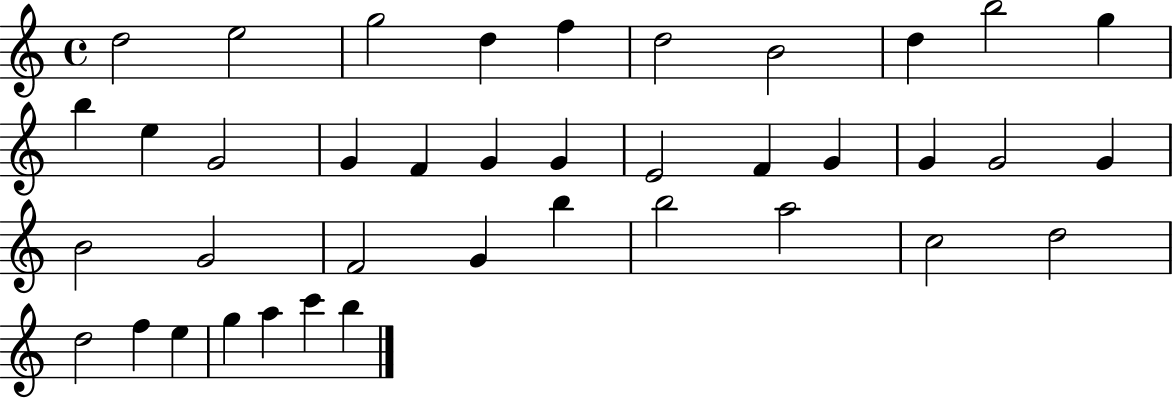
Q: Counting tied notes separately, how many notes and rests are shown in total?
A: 39